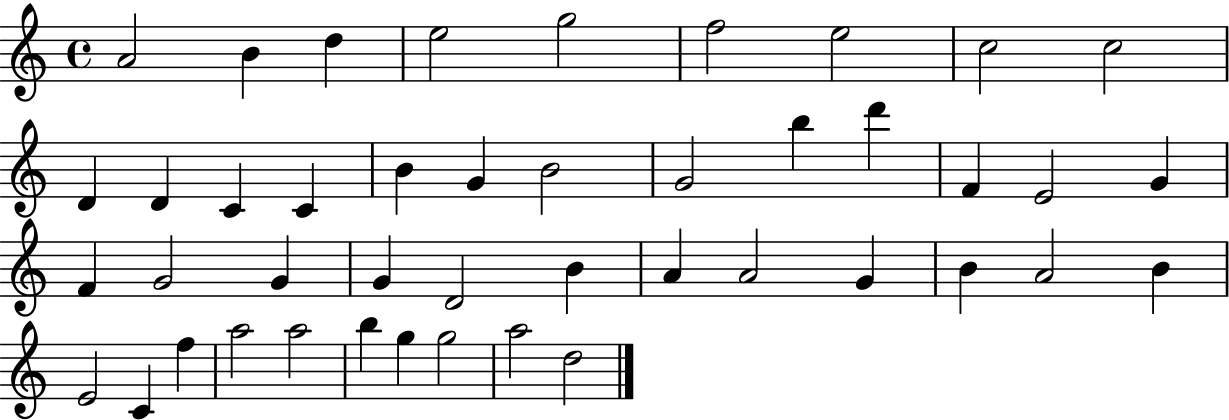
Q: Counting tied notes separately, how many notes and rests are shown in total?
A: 44